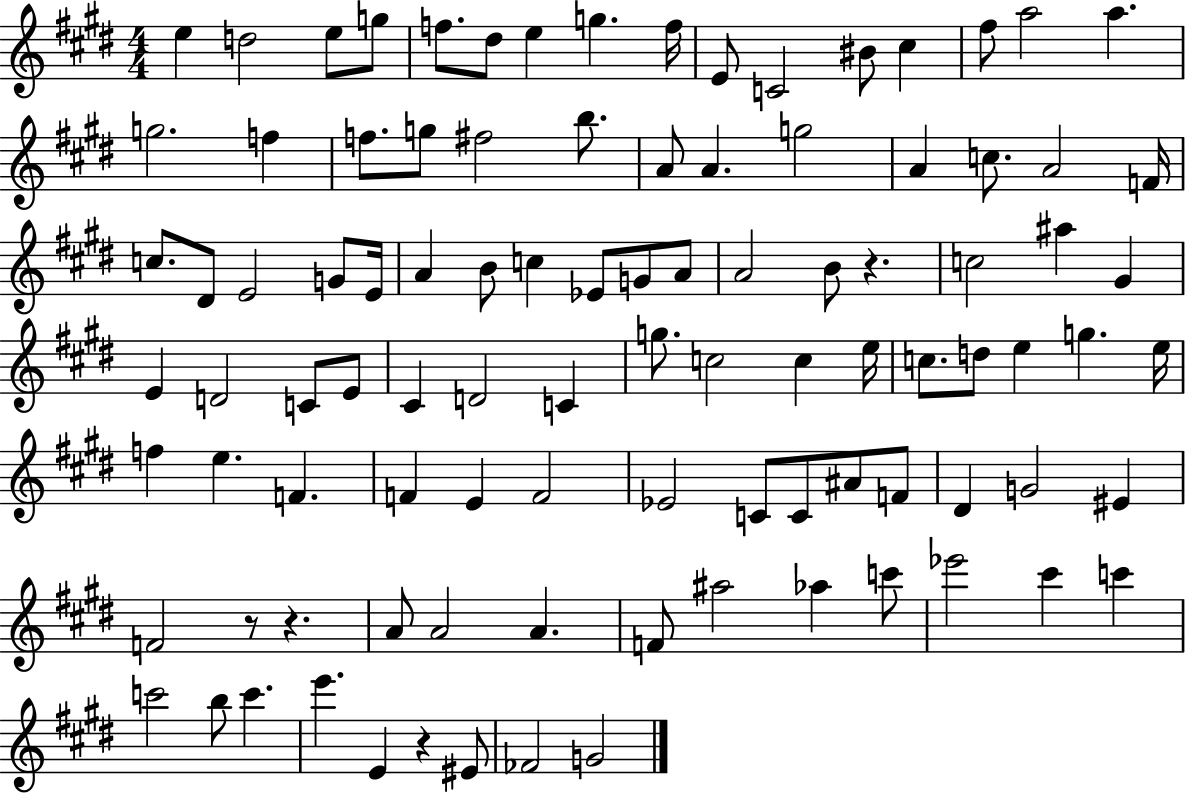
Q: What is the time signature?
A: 4/4